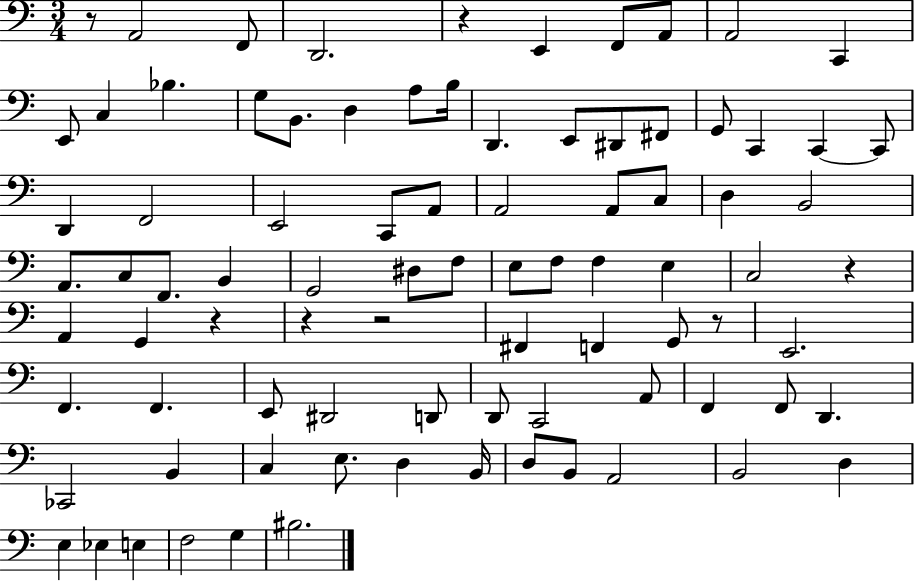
X:1
T:
M:3/4
L:1/8
K:C clef=bass
z A,,4 F,, | D,,6 | z2 E,,2 F,, A,, | A,,4 C,,2 |
E,, C,2 _B,3 | G, B,,3/2 D,2 A, B,/2 | D,,3 E,, ^D,, ^F,, | G,, C,,2 C,,2- C,, |
D,,2 F,,4 | E,,4 C,, A,, | A,,4 A,, C, | D,2 B,,4 |
A,,3/2 C, F,,3/2 B,,2 | G,,4 ^D, F, | E, F, F,2 E,2 | C,4 z2 |
A,,2 G,,2 z2 | z2 z4 | ^F,,2 =F,,2 G,, z | E,,6 |
F,,3 F,,3 | E,, ^D,,4 =D,, | D,, C,,4 A,, | F,,2 F,, D,,3 |
_C,,4 B,,2 | C,2 E,3/2 D,2 B,,/2 | D, B,, A,,4 | B,,4 D,2 |
E,2 _E,2 =E,2 | F,4 G,2 | ^B,6 |]